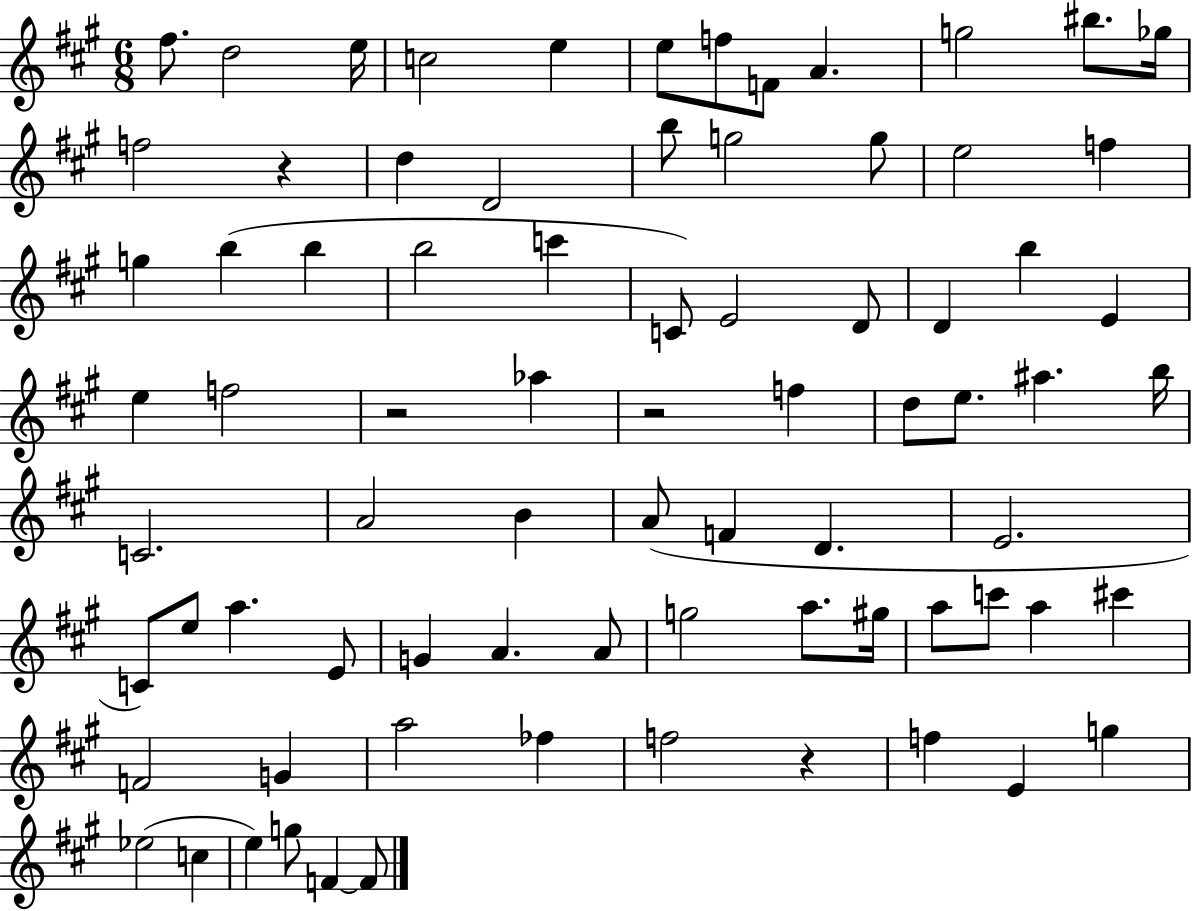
{
  \clef treble
  \numericTimeSignature
  \time 6/8
  \key a \major
  fis''8. d''2 e''16 | c''2 e''4 | e''8 f''8 f'8 a'4. | g''2 bis''8. ges''16 | \break f''2 r4 | d''4 d'2 | b''8 g''2 g''8 | e''2 f''4 | \break g''4 b''4( b''4 | b''2 c'''4 | c'8) e'2 d'8 | d'4 b''4 e'4 | \break e''4 f''2 | r2 aes''4 | r2 f''4 | d''8 e''8. ais''4. b''16 | \break c'2. | a'2 b'4 | a'8( f'4 d'4. | e'2. | \break c'8) e''8 a''4. e'8 | g'4 a'4. a'8 | g''2 a''8. gis''16 | a''8 c'''8 a''4 cis'''4 | \break f'2 g'4 | a''2 fes''4 | f''2 r4 | f''4 e'4 g''4 | \break ees''2( c''4 | e''4) g''8 f'4~ f'8 | \bar "|."
}